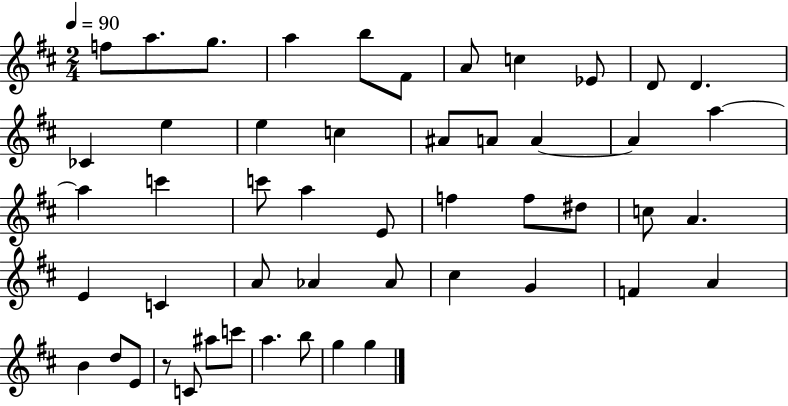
F5/e A5/e. G5/e. A5/q B5/e F#4/e A4/e C5/q Eb4/e D4/e D4/q. Cb4/q E5/q E5/q C5/q A#4/e A4/e A4/q A4/q A5/q A5/q C6/q C6/e A5/q E4/e F5/q F5/e D#5/e C5/e A4/q. E4/q C4/q A4/e Ab4/q Ab4/e C#5/q G4/q F4/q A4/q B4/q D5/e E4/e R/e C4/e A#5/e C6/e A5/q. B5/e G5/q G5/q